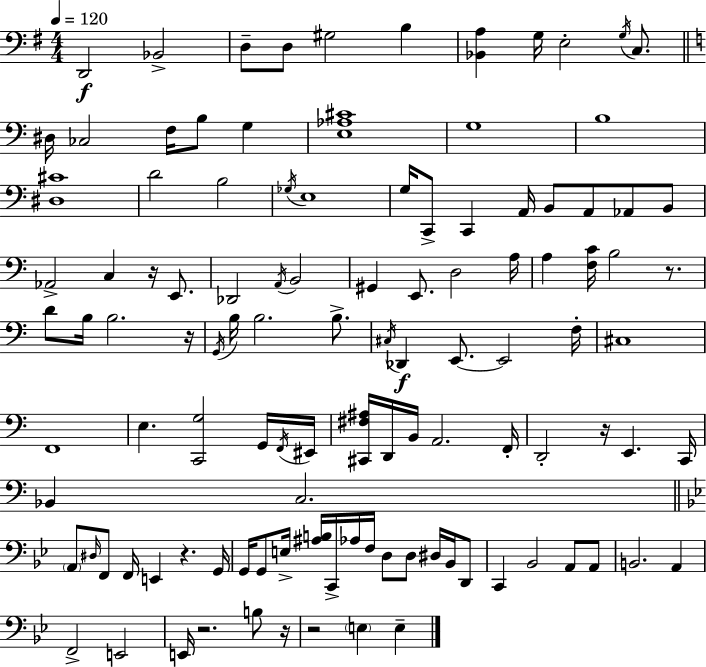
D2/h Bb2/h D3/e D3/e G#3/h B3/q [Bb2,A3]/q G3/s E3/h {G3/s} C3/e. D#3/s Cb3/h F3/s B3/e G3/q [E3,Ab3,C#4]/w G3/w B3/w [D#3,C#4]/w D4/h B3/h {Gb3/s} E3/w G3/s C2/e C2/q A2/s B2/e A2/e Ab2/e B2/e Ab2/h C3/q R/s E2/e. Db2/h {A2/s} B2/h G#2/q E2/e. D3/h A3/s A3/q [F3,C4]/s B3/h R/e. D4/e B3/s B3/h. R/s {G2/s} B3/s B3/h. B3/e. {C#3/s} Db2/q E2/e. E2/h F3/s C#3/w F2/w E3/q. [C2,G3]/h G2/s {F2/s} E#2/s [C#2,F#3,A#3]/s D2/s B2/s A2/h. F2/s D2/h R/s E2/q. C2/s Bb2/q C3/h. A2/e {D#3/s} F2/e F2/s E2/q R/q. G2/s G2/s G2/e E3/s [A#3,B3]/s C2/s Ab3/s F3/s D3/e D3/e D#3/s Bb2/s D2/e C2/q Bb2/h A2/e A2/e B2/h. A2/q F2/h E2/h E2/s R/h. B3/e R/s R/h E3/q E3/q